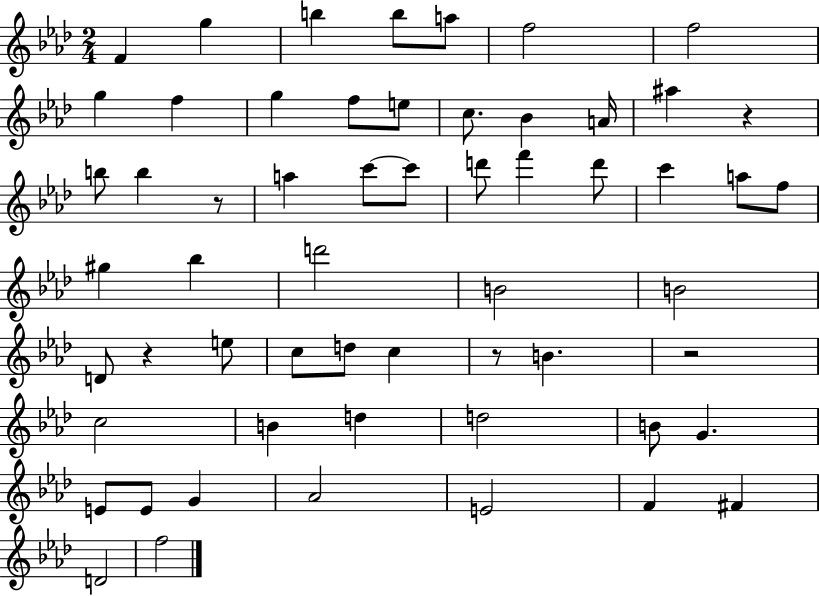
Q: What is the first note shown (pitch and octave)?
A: F4